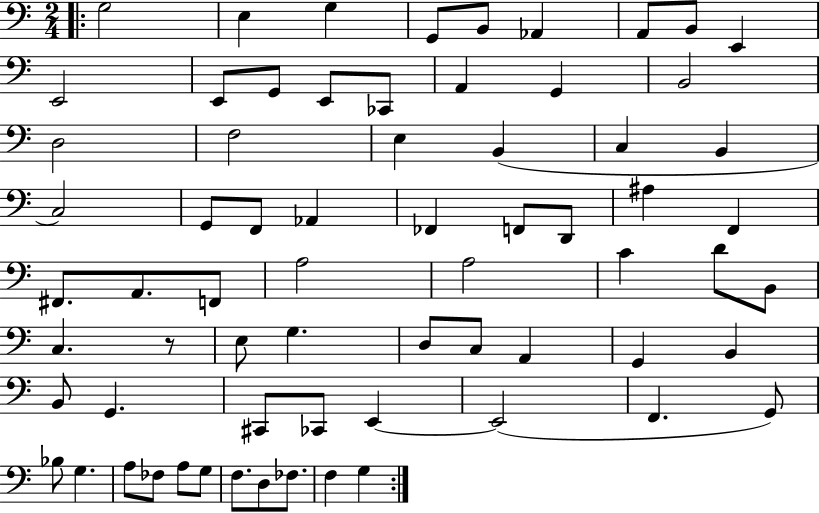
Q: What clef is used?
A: bass